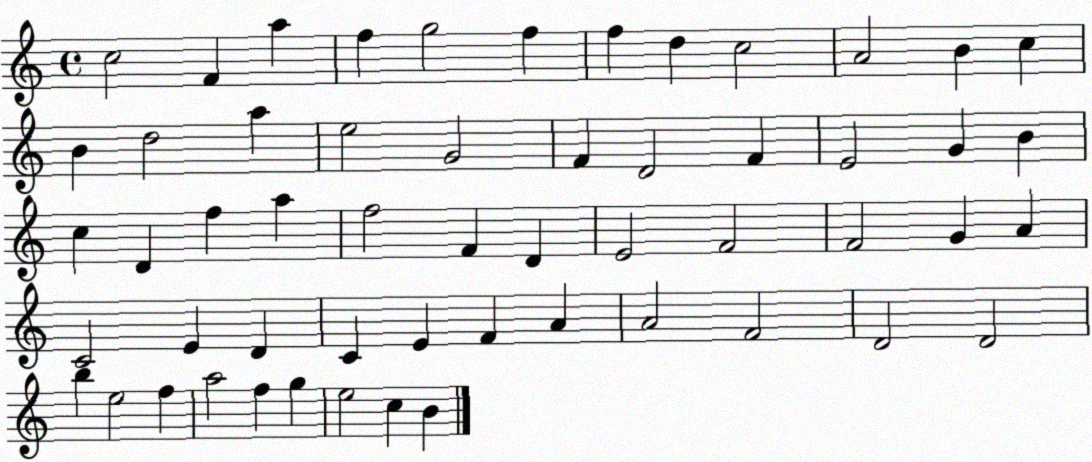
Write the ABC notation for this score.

X:1
T:
M:C
L:1/8
K:C
c4 F2 a2 | f2 g4 f2 | f2 d2 c4 | A4 B2 c2 |
B2 d4 a2 | e4 G4 | F2 D4 F2 | E4 G2 B2 |
c2 D2 f2 a2 | f4 F2 D2 | E4 F4 | F4 G2 A2 |
C4 E2 D2 | C2 E2 F2 A2 | A4 F4 | D4 D4 |
b2 e4 f2 | a4 f2 g2 | e4 c2 B2 |]